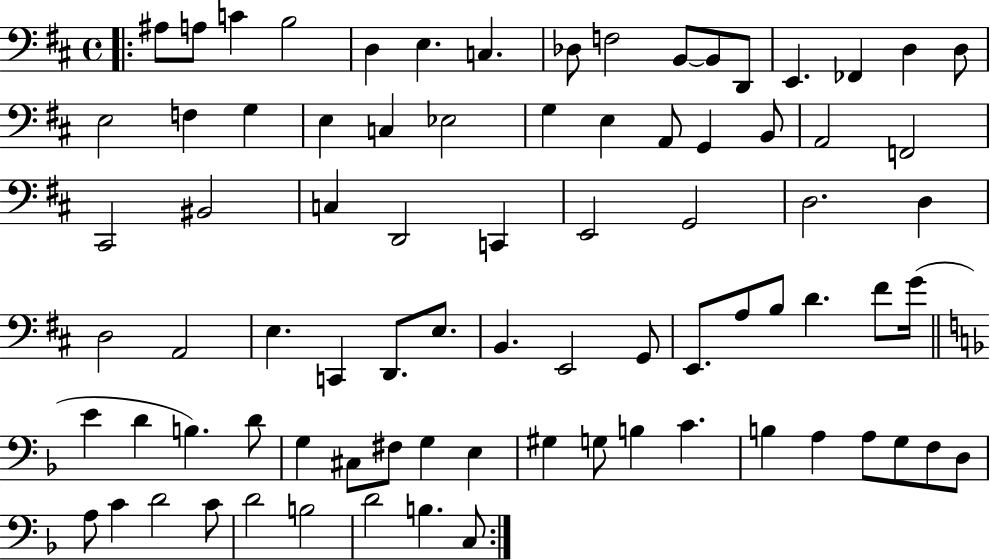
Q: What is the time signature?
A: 4/4